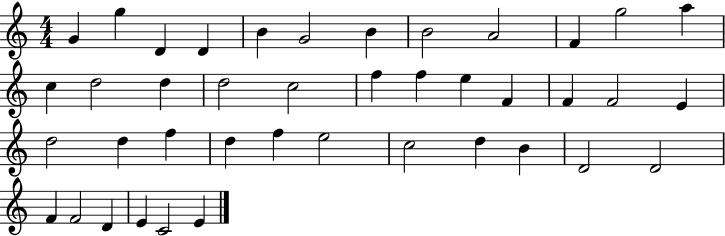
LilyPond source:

{
  \clef treble
  \numericTimeSignature
  \time 4/4
  \key c \major
  g'4 g''4 d'4 d'4 | b'4 g'2 b'4 | b'2 a'2 | f'4 g''2 a''4 | \break c''4 d''2 d''4 | d''2 c''2 | f''4 f''4 e''4 f'4 | f'4 f'2 e'4 | \break d''2 d''4 f''4 | d''4 f''4 e''2 | c''2 d''4 b'4 | d'2 d'2 | \break f'4 f'2 d'4 | e'4 c'2 e'4 | \bar "|."
}